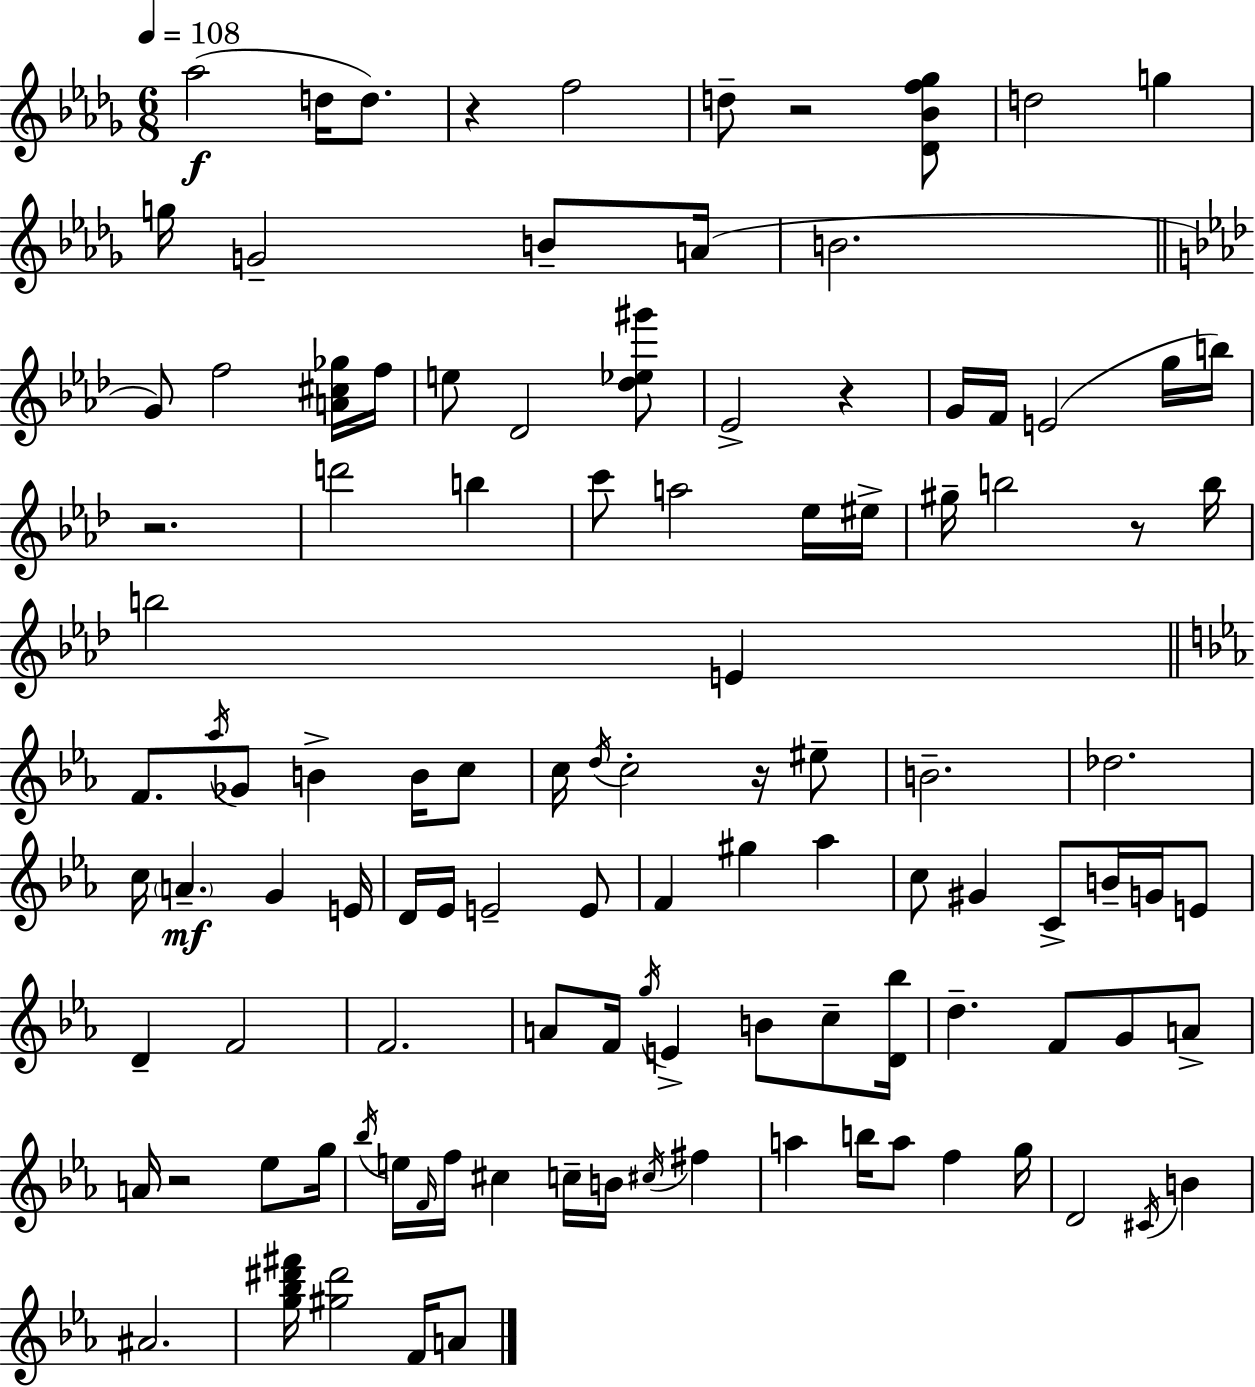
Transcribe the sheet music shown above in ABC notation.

X:1
T:
M:6/8
L:1/8
Q:1/4=108
K:Bbm
(!f!a4 =d/2 =d3/2) | z2 f4 | !tenuto!=d z4 [_DBfg] | =d4 =g2 |
=g/2 !tenuto!=G4 !tenuto!=B (=A/2 | =B6 ||
K:Ab
G) f4 [=A^c_g]/2 f/2 | =e D4 [d_e^g'] | !accent!E4 z2 | G/2 F/2 (=E4 g/2 =b/2) |
z6 | =d'4 =b2 | c' =a4 e/2 !accent!^e/2 | !tenuto!^g/2 =b4 z =b/2 |
=b4 =E2 ||
K:Eb
F3/2 {/a/2} _G !accent!=B2 =B/2 c | c/2 {/d/2} .c4 z/2 !tenuto!^e | !tenuto!=B6 | _d6 |
c/2 !mf!!tenuto!=A3 G2 =E/2 | D/2 E/2 !tenuto!=E4 =E | F2 ^g2 a2 | c ^G2 !accent!C !tenuto!=B/2 =G/2 =E |
!tenuto!D2 F4 | F6 | =A F/2 {/g/2} !accent!=E2 =B !tenuto!c [D_b]/2 | !tenuto!d3 F G !accent!=A |
=A/2 z4 e g/2 | {/b/2} =e/2 {F/2} f/2 ^c2 !tenuto!=c/2 =B/2 {/^c/2} ^f2 | =a2 =b/2 =a f2 g/2 | D4 {/^C/2} =B2 |
^A6 | [gb^d'^f']/2 [^g^d']4 =F/2 =A |]